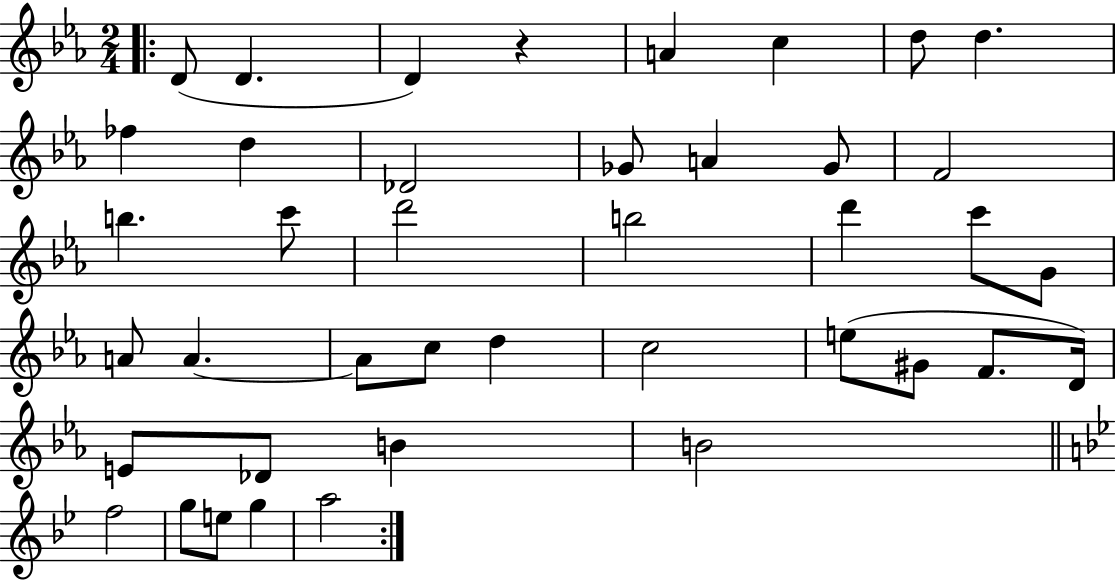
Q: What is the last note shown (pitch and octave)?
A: A5